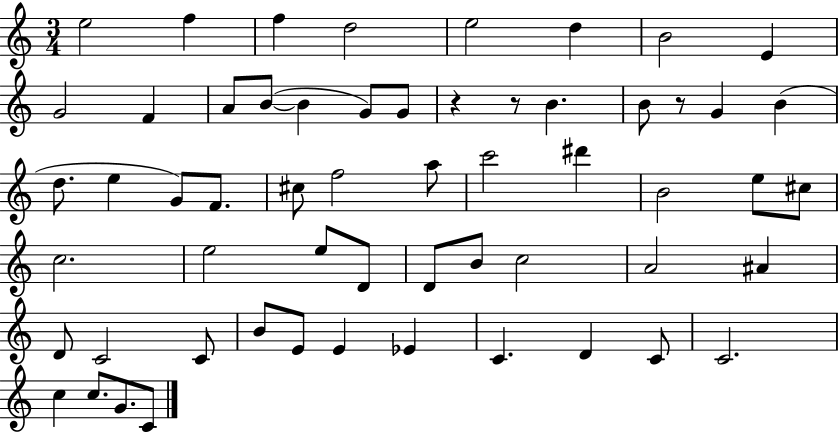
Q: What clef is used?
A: treble